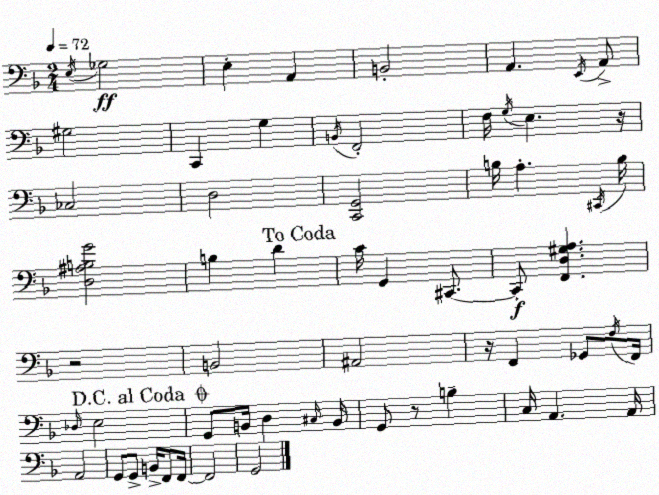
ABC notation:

X:1
T:
M:2/4
L:1/8
Q:1/4=72
K:Dm clef=bass
{/E,/2} !ff!_G,4 | .E,2 A,,2 | .=B,,4 | A,,3 {/E,,/2} !accent!A,, |
^G,4 | C,,2 G,2 | {/=B,,/2} .F,,4 | F,/2 {/G,/2} E,3 z/2 |
_C,4 | D,4 | [C,,G,,]4 | =B,/2 .A,3 {/^C,,/2} =B,/2 |
[D,^A,=B,G]4 | =B,2 D2 "^To Coda"| C/2 G,,2 ^C,,3/2- | !f!.^C,, [F,,D,^G,A,]3 |
z4 | =B,,4 | ^A,,4 | z/2 F,,2 _G,, {/F,/2} F,,/2 |
{_D,/2} E,4 "^D.C. al Coda"| !coda!G,, =B,,/2 D,2 {^C,/2} =B,,/2 | G,, z !tenuto!=B,2 | C,/2 A,,3 A,,/2 |
A,,4 | G,, !accent!G,, !accent!=B,,/2 F,, F,,/2- | F,,4 | G,,4 |]